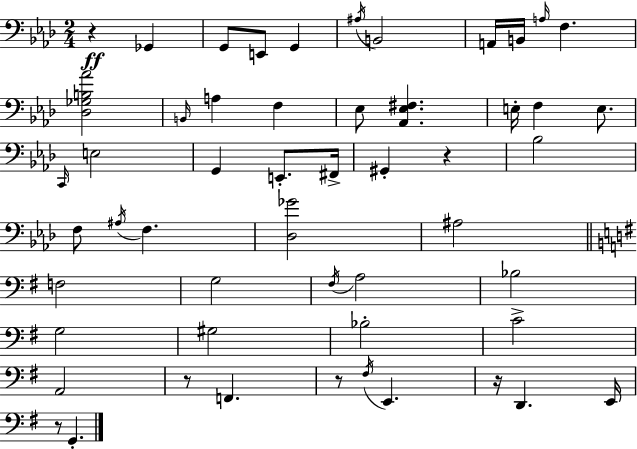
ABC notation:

X:1
T:
M:2/4
L:1/8
K:Ab clef=bass
!ff!z2 _G,,2 | G,, =E,, G,,2 | {/^A,/2} =B,,4 | =A,,/2 =B,,/2 {=A,/2} F,3 |
[D,_G,=B,A]4 | {=B,,/2} =A,2 F,2 | E, [A,,E,^F,]3 | .=E,/2 F,2 =E,3/2 |
{C,,/2} =E,4 | G,,2 .=E,,3/2 !accent!^F,,/2 | .^G,,2 z2 | B,4 |
F, {/^A,/2} F,3 | [D,_G]4 | ^A,4 ||
K:G clef=bass
=F,4 | G,4 | {/F,/2} A,4 | _B,4 |
G,4 | ^G,4 | ._B,4 | !accent!C4 |
A,,4 | z =F,,3 | z {/F,/2} E,,3 | z/2 D,,3 E,,/2 |
z .G,,3 |]